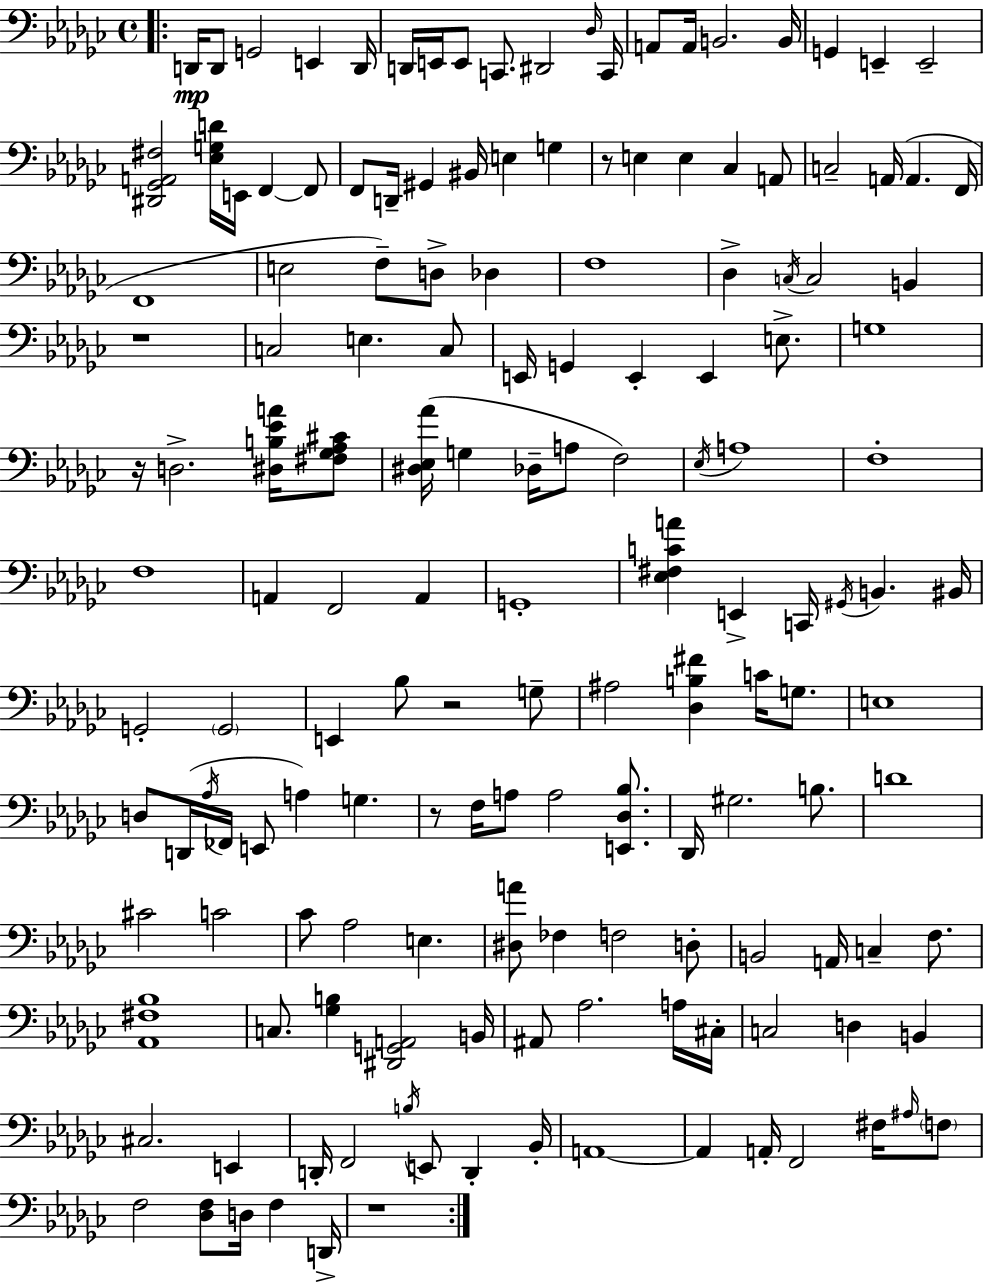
{
  \clef bass
  \time 4/4
  \defaultTimeSignature
  \key ees \minor
  \repeat volta 2 { \bar ".|:" d,16\mp d,8 g,2 e,4 d,16 | d,16 e,16 e,8 c,8. dis,2 \grace { des16 } c,16 | a,8 a,16 b,2. b,16 | g,4 e,4-- e,2-- | \break <dis, ges, a, fis>2 <ees g d'>16 e,16 f,4~ f,8 | f,8 d,16-- gis,4 bis,16 e4 g4 | r8 e4 e4 ces4 a,8 | c2-- a,16( a,4. f,16 | \break f,1 | e2 f8--) d8-> des4 | f1 | des4-> \acciaccatura { c16 } c2 b,4 | \break r1 | c2 e4. c8 | e,16 g,4 e,4-. e,4 e8.-> | g1 | \break r16 d2.-> <dis b ees' a'>16 <fis ges aes cis'>8 | <dis ees aes'>16( g4 des16-- a8 f2) | \acciaccatura { ees16 } a1 | f1-. | \break f1 | a,4 f,2 a,4 | g,1-. | <ees fis c' a'>4 e,4-> c,16 \acciaccatura { gis,16 } b,4. bis,16 | \break g,2-. \parenthesize g,2 | e,4 bes8 r2 g8-- | ais2 <des b fis'>4 c'16 g8. | e1 | \break d8 d,16( \acciaccatura { aes16 } fes,16 e,8 a4) g4. | r8 f16 a8 a2 <e, des bes>8. | des,16 gis2. b8. | d'1 | \break cis'2 c'2 | ces'8 aes2 e4. | <dis a'>8 fes4 f2 d8-. | b,2 a,16 c4-- f8. | \break <aes, fis bes>1 | c8. <ges b>4 <dis, g, a,>2 b,16 | ais,8 aes2. a16 cis16-. | c2 d4 b,4 | \break cis2. e,4 | d,16-. f,2 \acciaccatura { b16 } e,8 d,4-. bes,16-. | a,1~ | a,4 a,16-. f,2 fis16 \grace { ais16 } \parenthesize f8 | \break f2 <des f>8 d16 f4 d,16-> | r1 | }
}